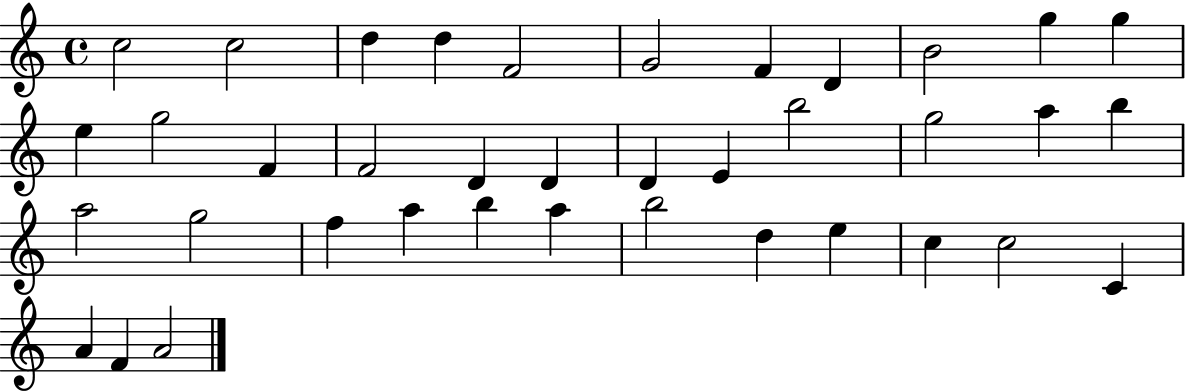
C5/h C5/h D5/q D5/q F4/h G4/h F4/q D4/q B4/h G5/q G5/q E5/q G5/h F4/q F4/h D4/q D4/q D4/q E4/q B5/h G5/h A5/q B5/q A5/h G5/h F5/q A5/q B5/q A5/q B5/h D5/q E5/q C5/q C5/h C4/q A4/q F4/q A4/h